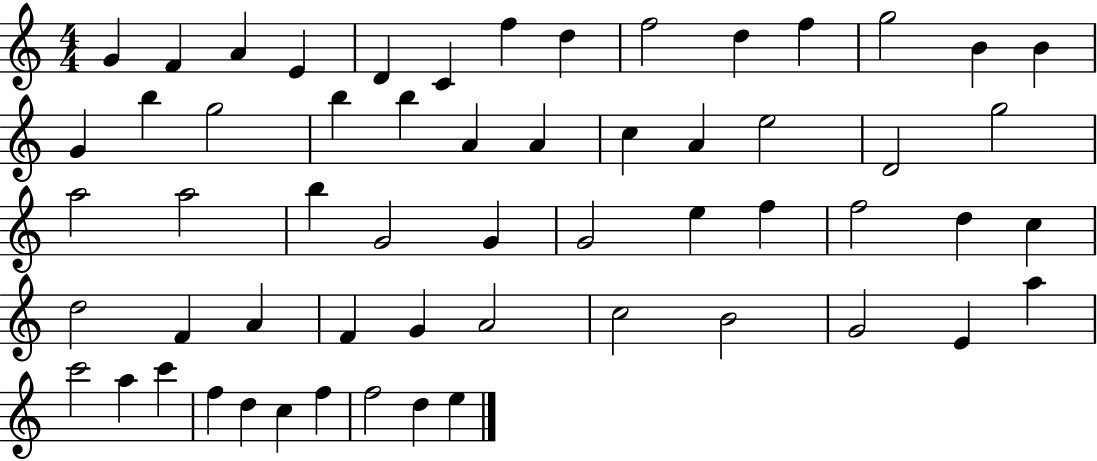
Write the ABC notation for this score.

X:1
T:
M:4/4
L:1/8
K:C
G2 F2 A2 E2 | D2 C2 f2 d2 | f4 d2 f2 | g4 B2 B2 |
G2 b2 g4 | b2 b2 A2 A2 | c2 A2 e4 | D4 g4 |
a4 a4 | b2 G4 G2 | G4 e2 f2 | f4 d2 c2 |
d4 F2 A2 | F2 G2 A4 | c4 B4 | G4 E2 a2 |
c'4 a2 c'2 | f2 d2 c2 f2 | f4 d2 e2 |]